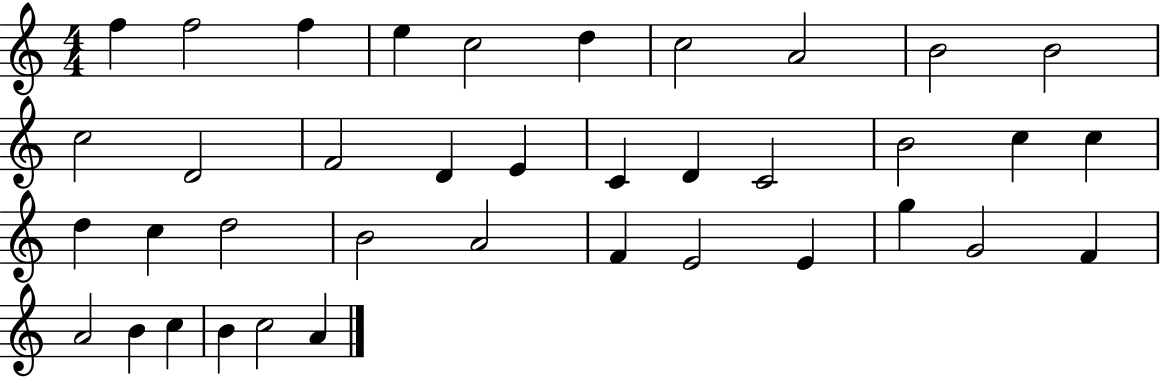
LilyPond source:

{
  \clef treble
  \numericTimeSignature
  \time 4/4
  \key c \major
  f''4 f''2 f''4 | e''4 c''2 d''4 | c''2 a'2 | b'2 b'2 | \break c''2 d'2 | f'2 d'4 e'4 | c'4 d'4 c'2 | b'2 c''4 c''4 | \break d''4 c''4 d''2 | b'2 a'2 | f'4 e'2 e'4 | g''4 g'2 f'4 | \break a'2 b'4 c''4 | b'4 c''2 a'4 | \bar "|."
}